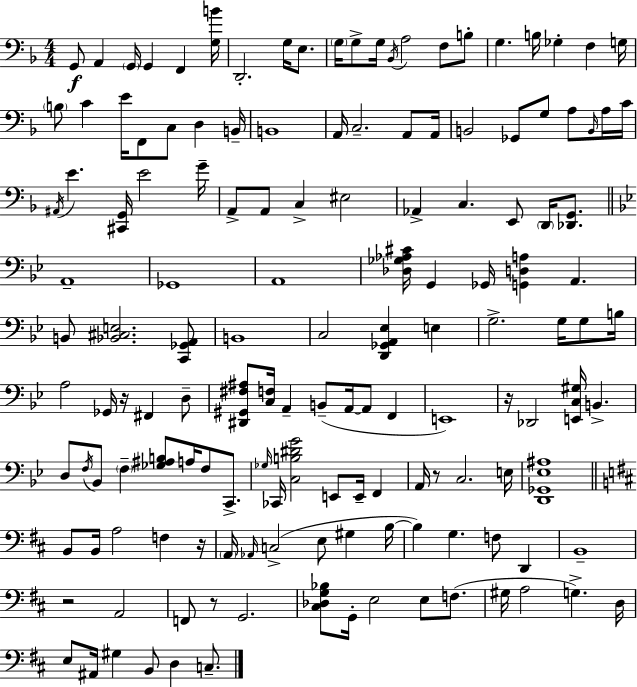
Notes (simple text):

G2/e A2/q G2/s G2/q F2/q [G3,B4]/s D2/h. G3/s E3/e. G3/s G3/e G3/s {Bb2/s} A3/h F3/e B3/e G3/q. B3/s Gb3/q F3/q G3/s B3/e C4/q E4/s F2/e C3/e D3/q B2/s B2/w A2/s C3/h. A2/e A2/s B2/h Gb2/e G3/e A3/e {B2/s} A3/s C4/s {A#2/s} E4/q. [C#2,G2]/s E4/h G4/s A2/e A2/e C3/q E#3/h Ab2/q C3/q. E2/e D2/s [Db2,G2]/e. A2/w Gb2/w A2/w [Db3,Gb3,Ab3,C#4]/s G2/q Gb2/s [G2,D3,A3]/q A2/q. B2/e [Bb2,C#3,E3]/h. [C2,Gb2,A2]/e B2/w C3/h [D2,Gb2,A2,Eb3]/q E3/q G3/h. G3/s G3/e B3/s A3/h Gb2/s R/s F#2/q D3/e [D#2,G#2,F#3,A#3]/e [C3,F3]/s A2/q B2/e A2/s A2/e F2/q E2/w R/s Db2/h [E2,C3,G#3]/s B2/q. D3/e {F3/s} Bb2/e F3/q [Gb3,A#3,B3]/e A3/s F3/e C2/e. {Gb3/s} Cb2/s [C3,B3,D#4,G4]/h E2/e E2/s F2/q A2/s R/e C3/h. E3/s [D2,Gb2,Eb3,A#3]/w B2/e B2/s A3/h F3/q R/s A2/s {Ab2/s} C3/h E3/e G#3/q B3/s B3/q G3/q. F3/e D2/q B2/w R/h A2/h F2/e R/e G2/h. [C#3,Db3,G3,Bb3]/e G2/s E3/h E3/e F3/e. G#3/s A3/h G3/q. D3/s E3/e A#2/s G#3/q B2/e D3/q C3/e.